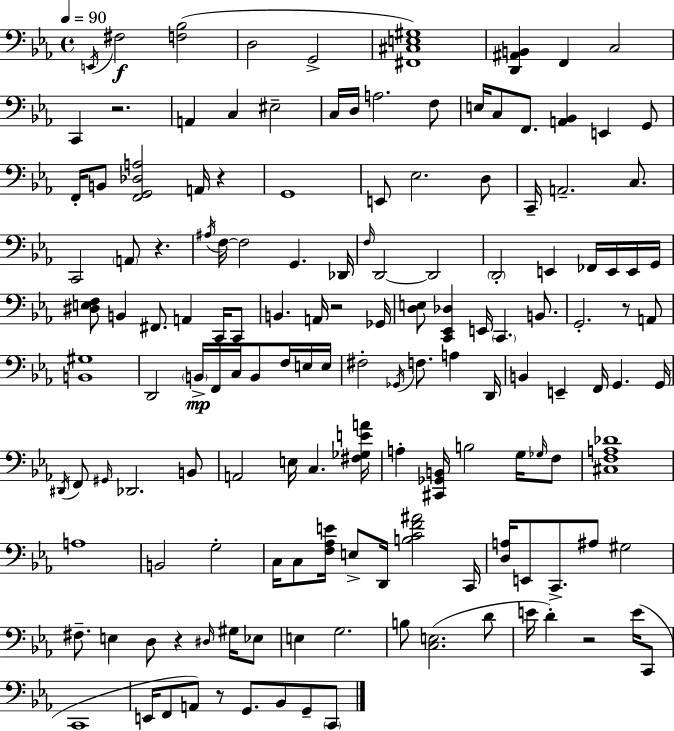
{E2/s} F#3/h [F3,Bb3]/h D3/h G2/h [F#2,C#3,E3,G#3]/w [D2,A#2,B2]/q F2/q C3/h C2/q R/h. A2/q C3/q E#3/h C3/s D3/s A3/h. F3/e E3/s C3/e F2/e. [A2,Bb2]/q E2/q G2/e F2/s B2/e [F2,G2,Db3,A3]/h A2/s R/q G2/w E2/e Eb3/h. D3/e C2/s A2/h. C3/e. C2/h A2/e R/q. {A#3/s} F3/s F3/h G2/q. Db2/s {F3/s} D2/h D2/h D2/h E2/q Fb2/s E2/s E2/s G2/s [D#3,E3,F3]/e B2/q F#2/e. A2/q C2/s C2/e B2/q. A2/s R/h Gb2/s [D3,E3]/e [C2,Eb2,Db3]/q E2/s C2/q. B2/e. G2/h. R/e A2/e [B2,G#3]/w D2/h B2/s F2/s C3/s B2/e F3/s E3/s E3/s F#3/h {Gb2/s} F3/e. A3/q D2/s B2/q E2/q F2/s G2/q. G2/s {D#2/s} F2/e {G#2/s} Db2/h. B2/e A2/h E3/s C3/q. [F#3,Gb3,E4,A4]/s A3/q [C#2,Gb2,B2]/s B3/h G3/s {Gb3/s} F3/e [C#3,F3,A3,Db4]/w A3/w B2/h G3/h C3/s C3/e [F3,Ab3,E4]/s E3/e D2/s [B3,C4,F4,A#4]/h C2/s [D3,A3]/s E2/e C2/e. A#3/e G#3/h F#3/e. E3/q D3/e R/q {D#3/s} G#3/s Eb3/e E3/q G3/h. B3/e [C3,E3]/h. D4/e E4/s D4/q R/h E4/s C2/e C2/w E2/s F2/e A2/e R/e G2/e. Bb2/e G2/e C2/e